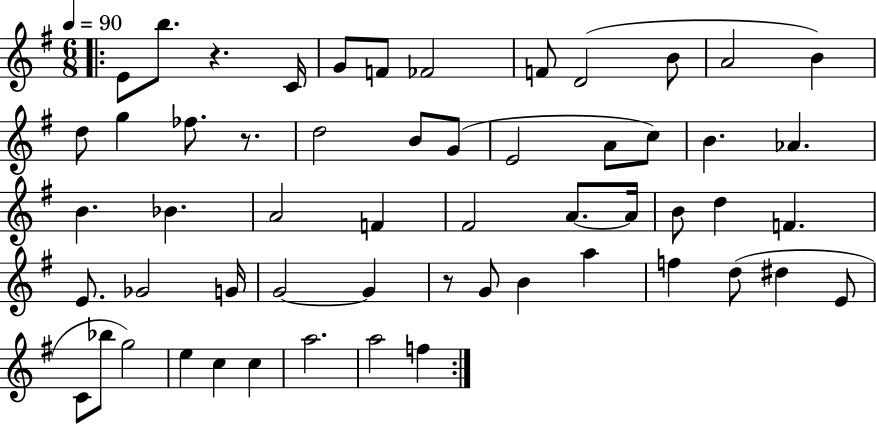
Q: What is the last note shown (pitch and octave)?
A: F5